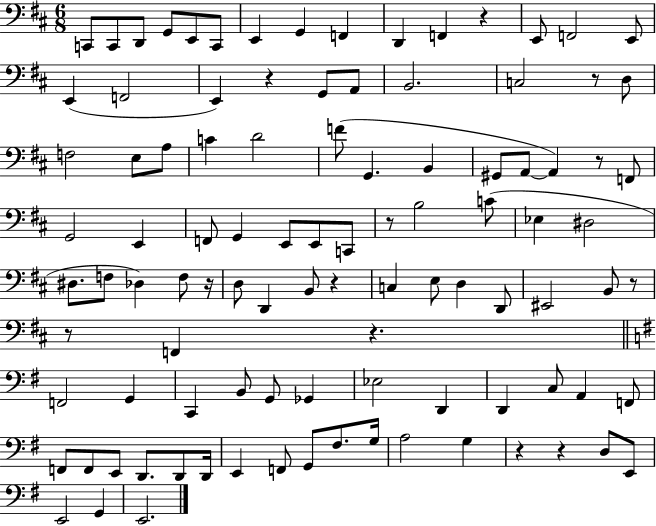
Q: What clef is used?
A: bass